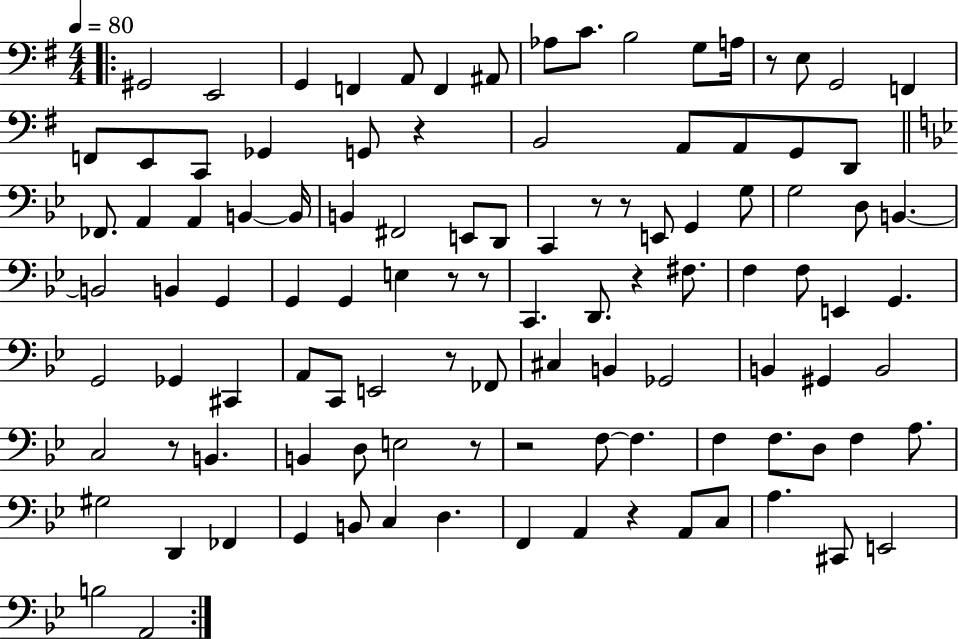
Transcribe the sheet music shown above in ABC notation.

X:1
T:
M:4/4
L:1/8
Q:1/4=80
K:G clef=bass
|: ^G,,4 E,,4 | G,,2 =F,,2 A,, =F,,2 ^A,, | _A, C3/2 B,4 G, =A,/2 | z E, G,,4 =F,,2 |
=F,, E,, C,, _G,,2 =G,, z2 | B,,4 A,, A,, G,, D,, ||
K:Bb clef=bass
_F,,3/2 A,,2 A,,2 =B,,2- =B,,/2 | =B,,2 ^F,,4 =E,, D,, | C,,2 z z =E,, G,,2 G, | G,4 D, =B,,3- |
=B,,4 =B,,2 G,,2 | G,,2 G,,2 =E,2 z z | C,,3 D,,3/2 z2 ^F,3/2 | F,2 F, =E,,2 G,,3 |
G,,4 _G,,2 ^C,,2 | A,, C,, =E,,4 z _F,, | ^C,2 =B,,2 _G,,4 | =B,,2 ^G,,2 =B,,4 |
C,4 z =B,,3 | =B,,2 D, =E,4 z | z4 F,- F,3 | F,2 F,3/2 D, F,2 A,3/2 |
^G,4 D,,2 _F,,2 | G,,2 =B,, C,2 D,3 | F,,2 A,,2 z2 A,, C, | A,3 ^C,, =E,,4 |
=B,4 A,,4 :|